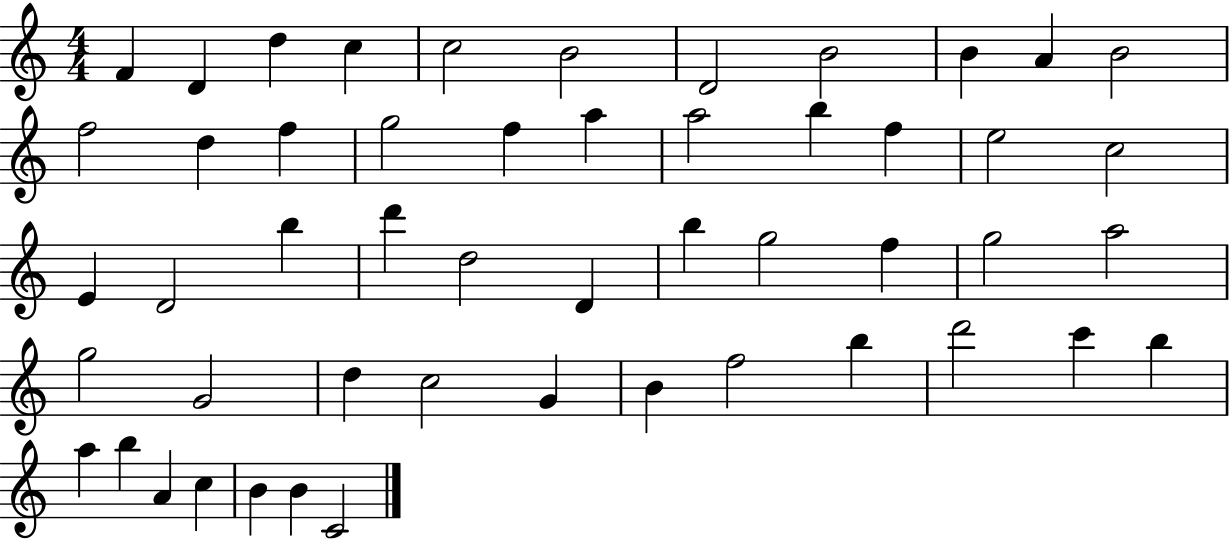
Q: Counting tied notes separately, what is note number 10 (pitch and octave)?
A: A4